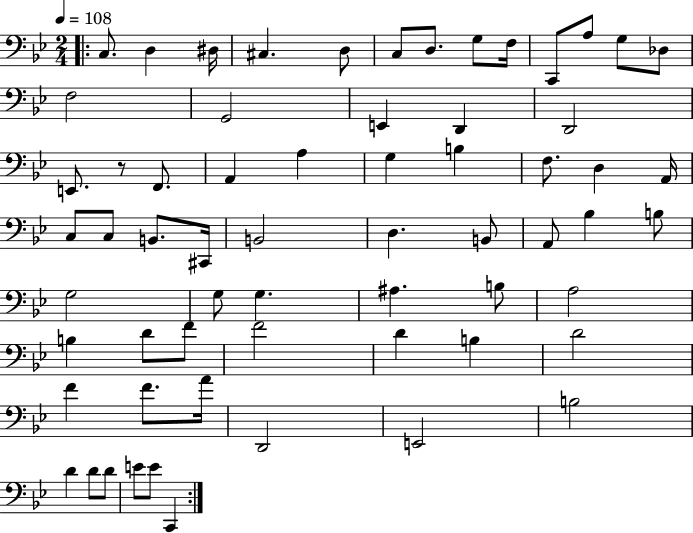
X:1
T:
M:2/4
L:1/8
Q:1/4=108
K:Bb clef=bass
|: C,3/2 D,2 ^D,/2 | ^C,3 D, | C, D,3/2 G, F,/2 | C,, A, G, _D, |
F,4 | G,,4 | =E,,2 D,,2 | D,,4 |
=E,,3/2 z F,,3/2 | A,,2 A,2 | G,2 =B,2 | F,3/2 D,2 A,,/2 |
C, C, =B,,3/2 ^C,,/2 | =B,,4 | D,3 =B,, | A,, B,2 =B, |
G,4 | G, G,3 | ^A,3 =B, | A,4 |
=B,2 D F | F4 | D2 =B,2 | D4 |
F2 F3/2 A/2 | D,,4 | =E,,4 | =B,4 |
D2 D D | =E =E C,,2 :|